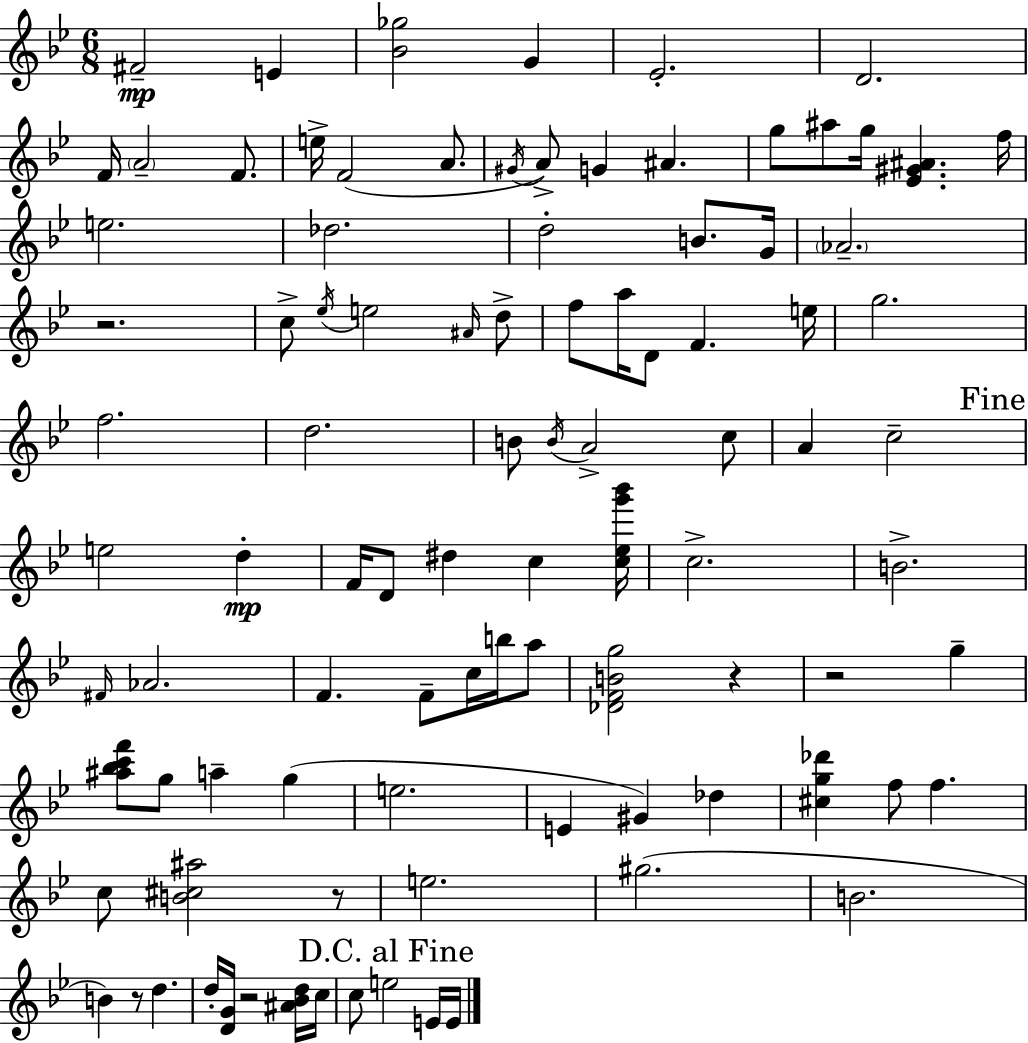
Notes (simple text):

F#4/h E4/q [Bb4,Gb5]/h G4/q Eb4/h. D4/h. F4/s A4/h F4/e. E5/s F4/h A4/e. {G#4/s} A4/e G4/q A#4/q. G5/e A#5/e G5/s [Eb4,G#4,A#4]/q. F5/s E5/h. Db5/h. D5/h B4/e. G4/s Ab4/h. R/h. C5/e {Eb5/s} E5/h {A#4/s} D5/e F5/e A5/s D4/e F4/q. E5/s G5/h. F5/h. D5/h. B4/e {B4/s} A4/h C5/e A4/q C5/h E5/h D5/q F4/s D4/e D#5/q C5/q [C5,Eb5,G6,Bb6]/s C5/h. B4/h. {F#4/s} Ab4/h. F4/q. F4/e C5/s B5/s A5/e [Db4,F4,B4,G5]/h R/q R/h G5/q [A#5,Bb5,C6,F6]/e G5/e A5/q G5/q E5/h. E4/q G#4/q Db5/q [C#5,G5,Db6]/q F5/e F5/q. C5/e [B4,C#5,A#5]/h R/e E5/h. G#5/h. B4/h. B4/q R/e D5/q. D5/s [D4,G4]/s R/h [A#4,Bb4,D5]/s C5/s C5/e E5/h E4/s E4/s